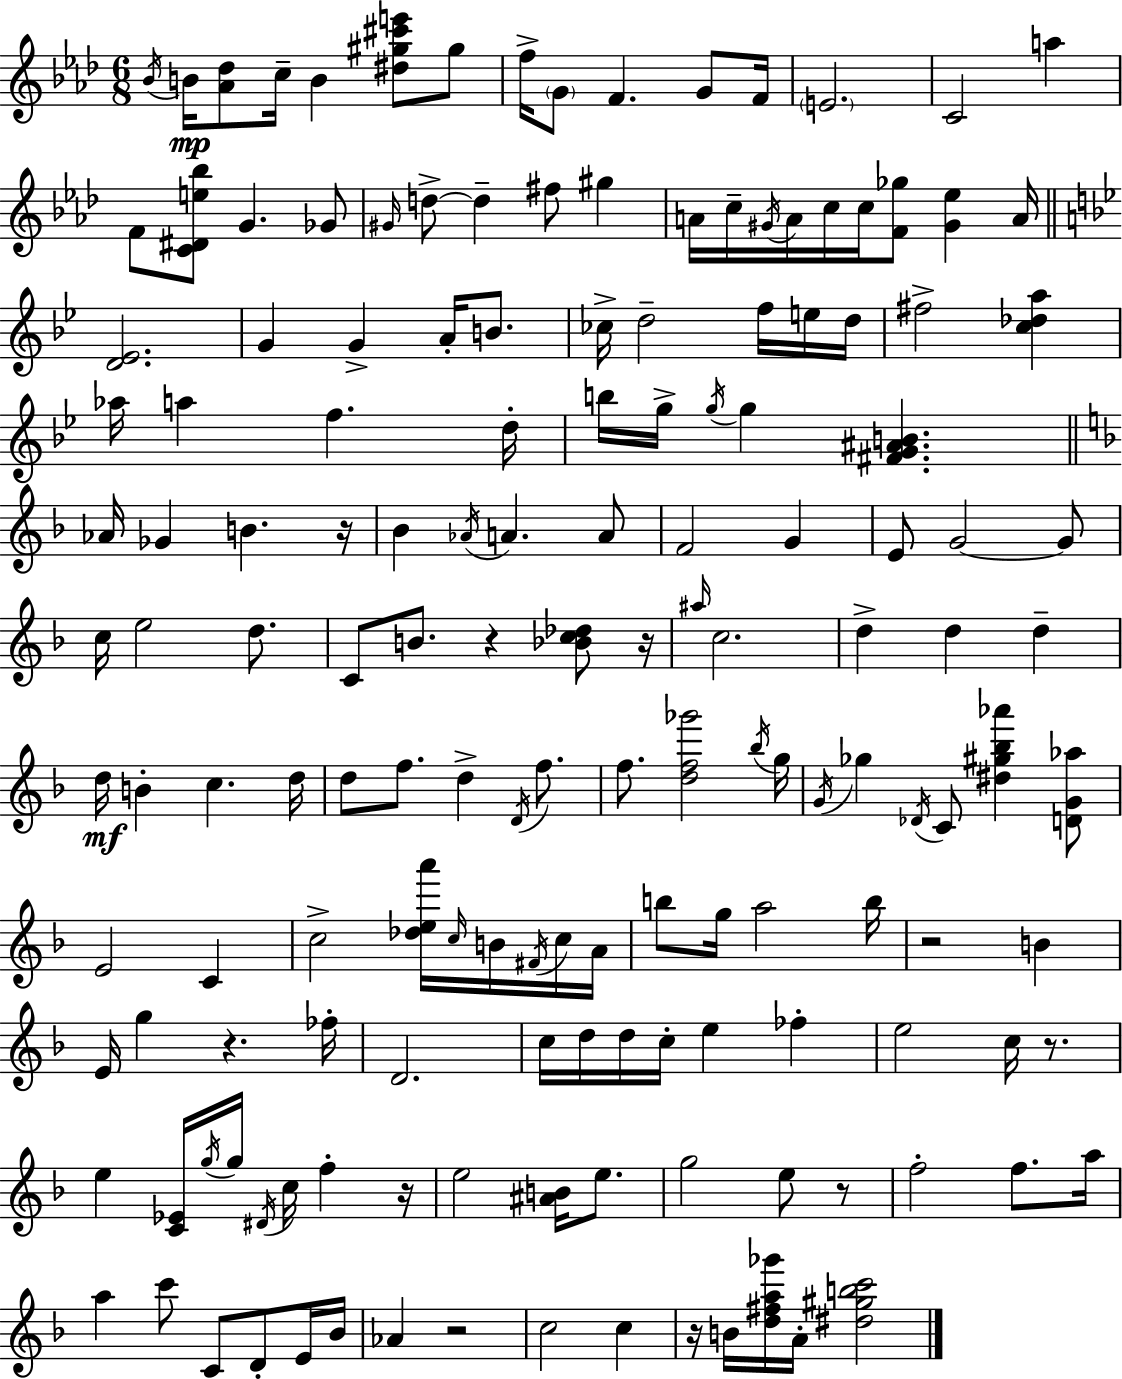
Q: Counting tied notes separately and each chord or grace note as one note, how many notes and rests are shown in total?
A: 160